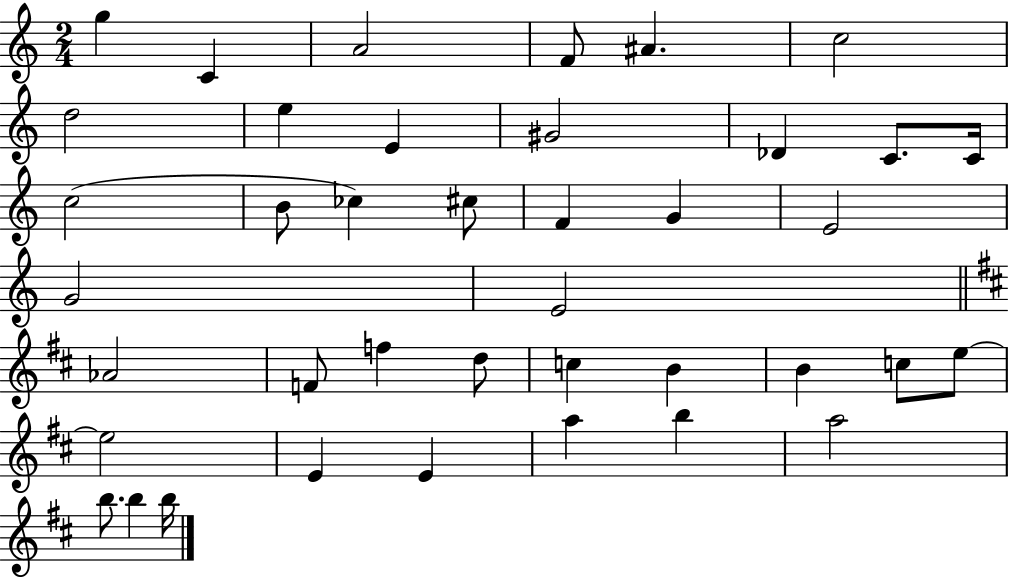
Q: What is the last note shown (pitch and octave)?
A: B5